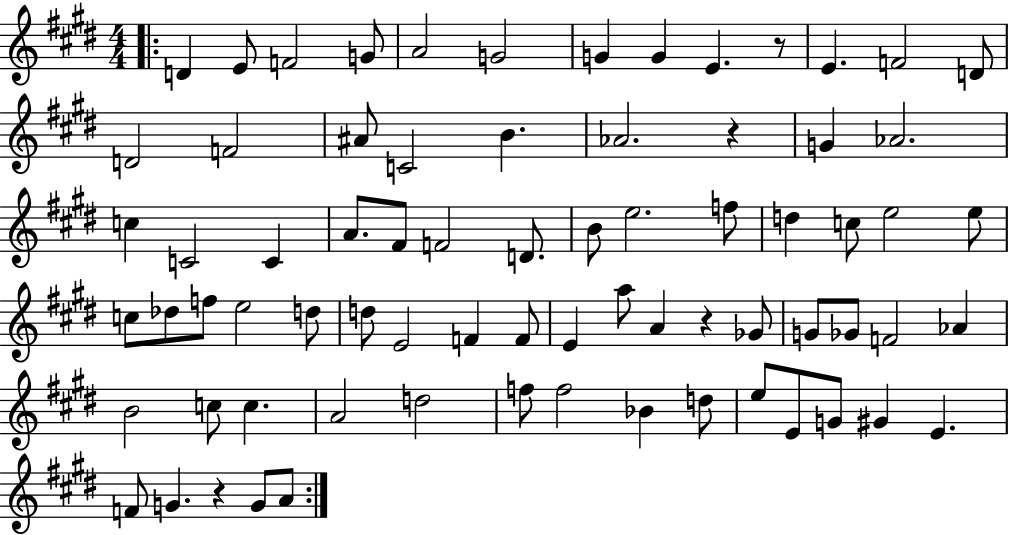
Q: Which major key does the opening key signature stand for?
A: E major